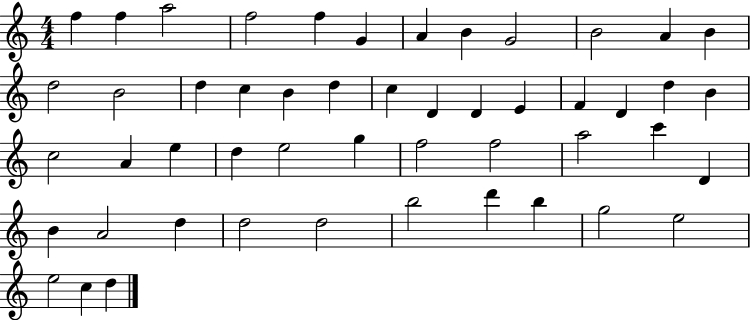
F5/q F5/q A5/h F5/h F5/q G4/q A4/q B4/q G4/h B4/h A4/q B4/q D5/h B4/h D5/q C5/q B4/q D5/q C5/q D4/q D4/q E4/q F4/q D4/q D5/q B4/q C5/h A4/q E5/q D5/q E5/h G5/q F5/h F5/h A5/h C6/q D4/q B4/q A4/h D5/q D5/h D5/h B5/h D6/q B5/q G5/h E5/h E5/h C5/q D5/q